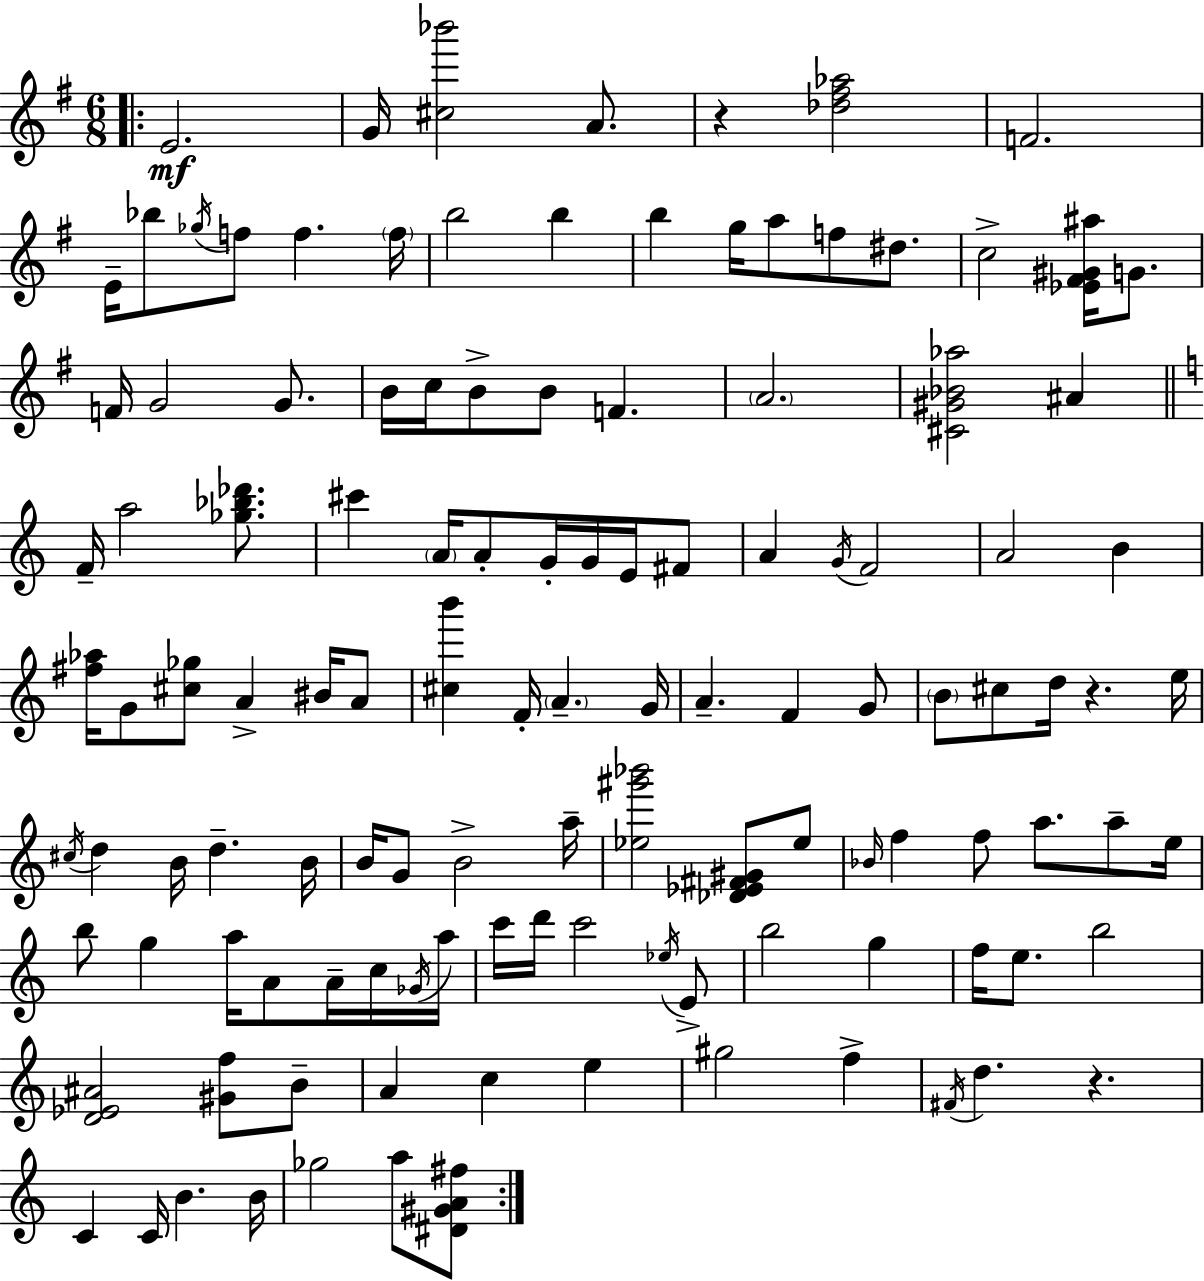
{
  \clef treble
  \numericTimeSignature
  \time 6/8
  \key e \minor
  \repeat volta 2 { \bar ".|:" e'2.\mf | g'16 <cis'' bes'''>2 a'8. | r4 <des'' fis'' aes''>2 | f'2. | \break e'16-- bes''8 \acciaccatura { ges''16 } f''8 f''4. \parenthesize f''16 | b''2 b''4 | b''4 g''16 a''8 f''8 dis''8. | c''2-> <ees' fis' gis' ais''>16 g'8. | \break f'16 g'2 g'8. | b'16 c''16 b'8-> b'8 f'4. | \parenthesize a'2. | <cis' gis' bes' aes''>2 ais'4 | \break \bar "||" \break \key c \major f'16-- a''2 <ges'' bes'' des'''>8. | cis'''4 \parenthesize a'16 a'8-. g'16-. g'16 e'16 fis'8 | a'4 \acciaccatura { g'16 } f'2 | a'2 b'4 | \break <fis'' aes''>16 g'8 <cis'' ges''>8 a'4-> bis'16 a'8 | <cis'' b'''>4 f'16-. \parenthesize a'4.-- g'16 | a'4.-- f'4 g'8 | \parenthesize b'8 cis''8 d''16 r4. e''16 | \break \acciaccatura { cis''16 } d''4 b'16 d''4.-- b'16 | b'16 g'8 b'2-> a''16-- | <ees'' gis''' bes'''>2 <des' ees' fis' gis'>8 ees''8 | \grace { bes'16 } f''4 f''8 a''8. a''8-- e''16 | \break b''8 g''4 a''16 a'8 a'16-- c''16 \acciaccatura { ges'16 } a''16 | c'''16 d'''16 c'''2 \acciaccatura { ees''16 } e'8-> | b''2 g''4 | f''16 e''8. b''2 | \break <d' ees' ais'>2 <gis' f''>8 b'8-- | a'4 c''4 e''4 | gis''2 f''4-> | \acciaccatura { fis'16 } d''4. r4. | \break c'4 c'16 b'4. b'16 | ges''2 a''8 <dis' gis' a' fis''>8 | }
}